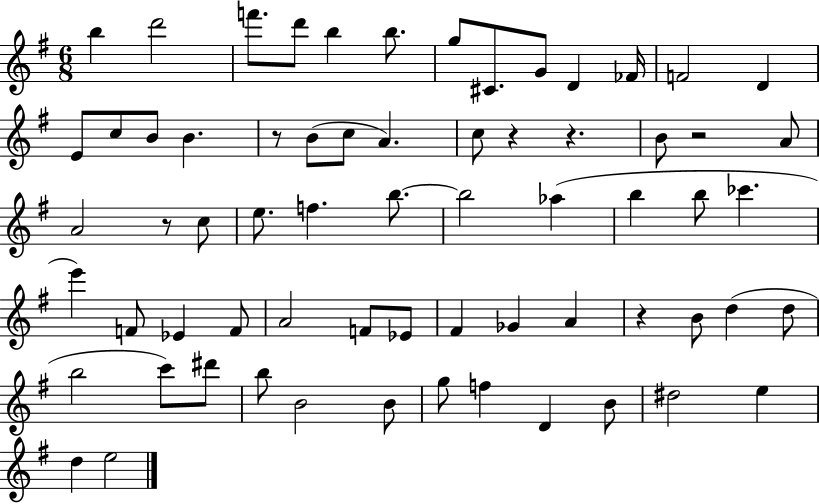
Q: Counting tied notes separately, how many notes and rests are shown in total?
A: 66